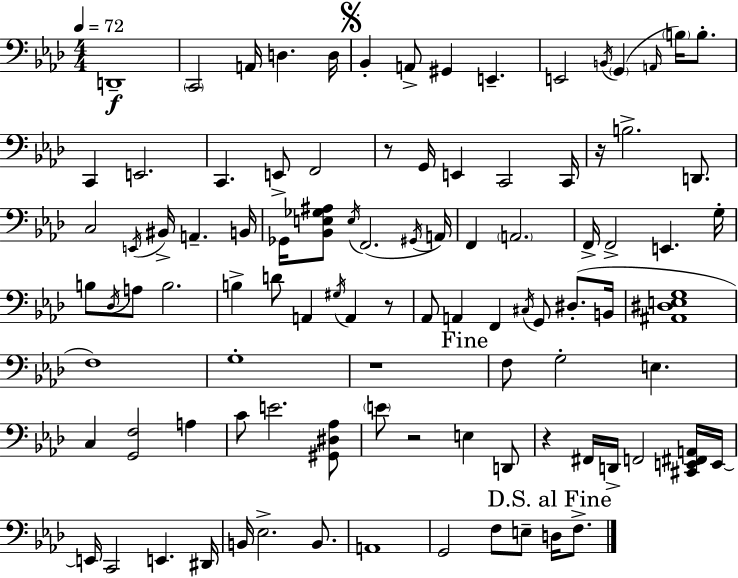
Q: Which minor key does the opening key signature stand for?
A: F minor